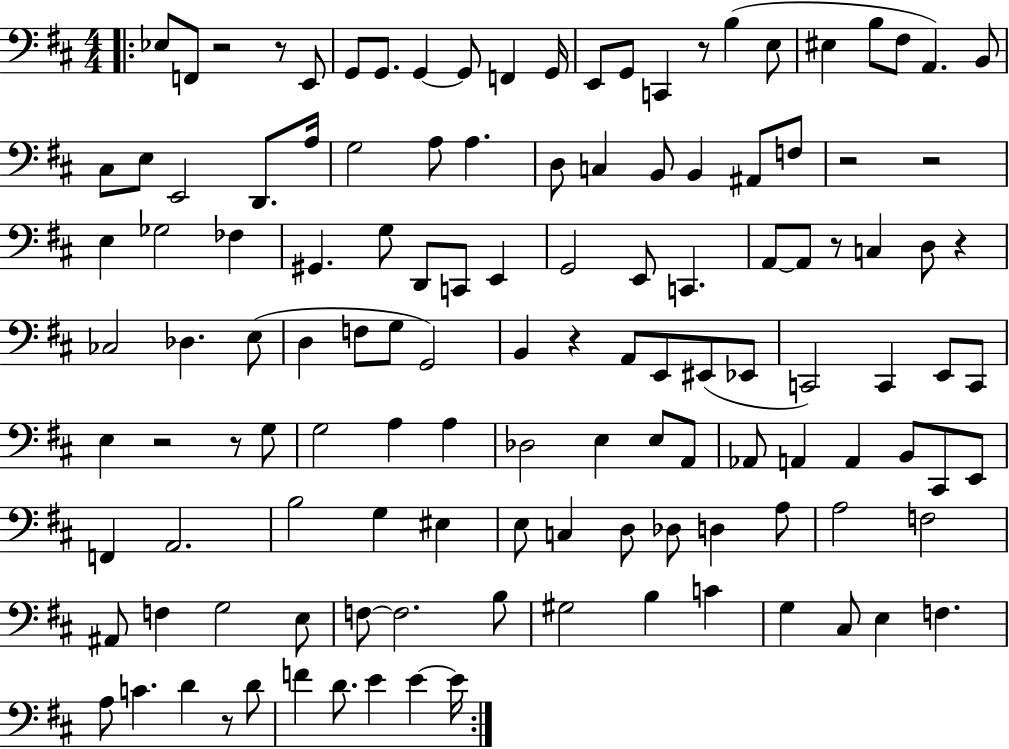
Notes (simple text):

Eb3/e F2/e R/h R/e E2/e G2/e G2/e. G2/q G2/e F2/q G2/s E2/e G2/e C2/q R/e B3/q E3/e E#3/q B3/e F#3/e A2/q. B2/e C#3/e E3/e E2/h D2/e. A3/s G3/h A3/e A3/q. D3/e C3/q B2/e B2/q A#2/e F3/e R/h R/h E3/q Gb3/h Fb3/q G#2/q. G3/e D2/e C2/e E2/q G2/h E2/e C2/q. A2/e A2/e R/e C3/q D3/e R/q Cb3/h Db3/q. E3/e D3/q F3/e G3/e G2/h B2/q R/q A2/e E2/e E#2/e Eb2/e C2/h C2/q E2/e C2/e E3/q R/h R/e G3/e G3/h A3/q A3/q Db3/h E3/q E3/e A2/e Ab2/e A2/q A2/q B2/e C#2/e E2/e F2/q A2/h. B3/h G3/q E#3/q E3/e C3/q D3/e Db3/e D3/q A3/e A3/h F3/h A#2/e F3/q G3/h E3/e F3/e F3/h. B3/e G#3/h B3/q C4/q G3/q C#3/e E3/q F3/q. A3/e C4/q. D4/q R/e D4/e F4/q D4/e. E4/q E4/q E4/s